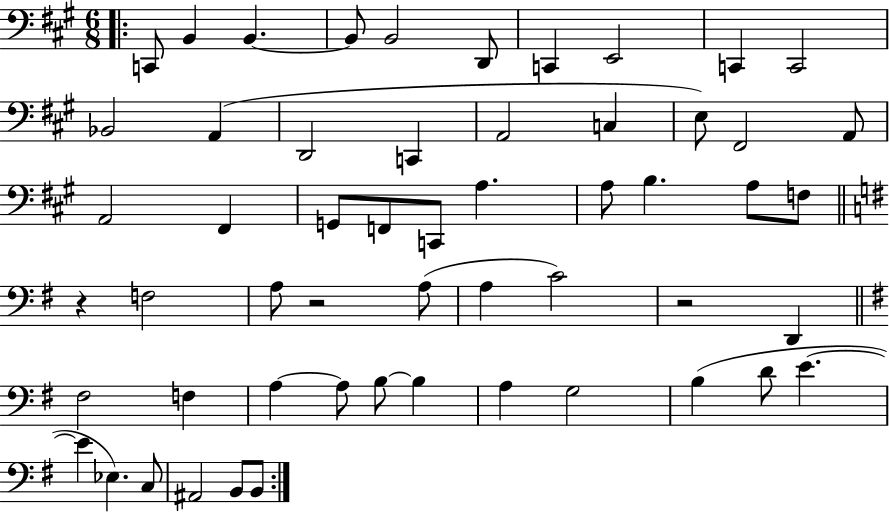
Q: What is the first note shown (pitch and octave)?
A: C2